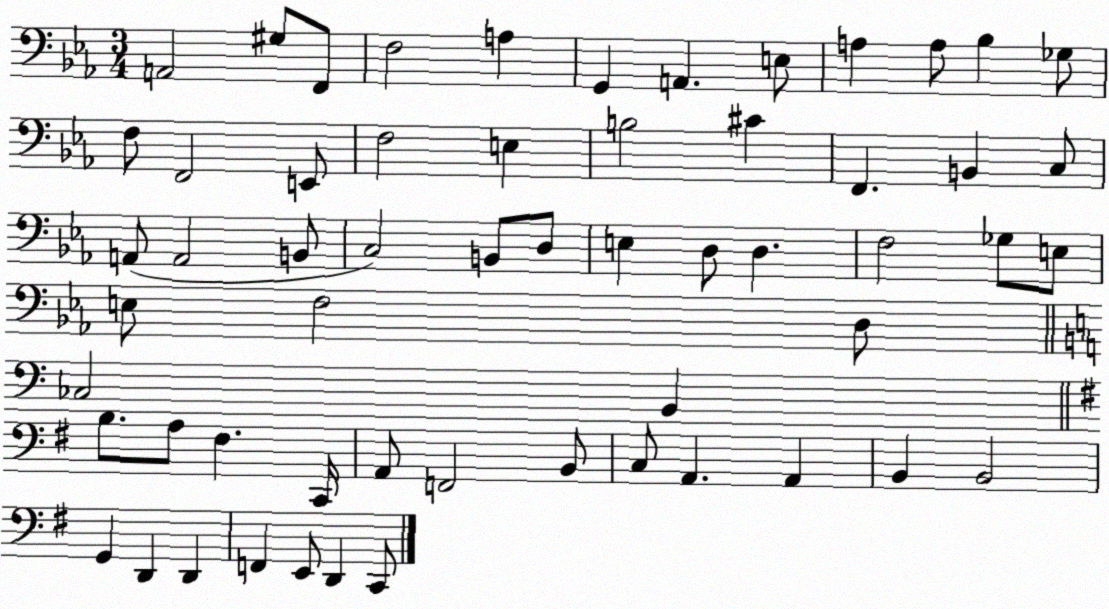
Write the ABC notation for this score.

X:1
T:
M:3/4
L:1/8
K:Eb clef=bass
=A,,4 ^G, F,, | F,4 =A,2 | G,,2 =A,,3 =E, | =A,2 =A, B,2 _G, |
F, F,,4 =E,, | F,4 =E,2 | =B,4 ^C2 | F,,3 =B,,2 C, |
(=A,, =A,,4 =B,, | C,4) =B,, D, | =E,2 D, D,3 | F,4 _G, =E, |
=E, F,4 D, ||
K:Am clef=bass
_C,4 B,,2 ||
K:G clef=bass
B,3/2 A, F,3 C,,/2 | A,, =F,,4 B,, | C, A,,3 A,,2 | B,,2 B,,4 |
G,,2 D,,2 D,,2 | =F,,2 E,, D,,2 C,, |]